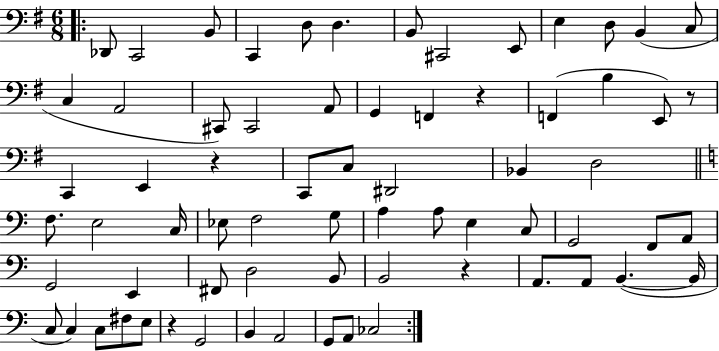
{
  \clef bass
  \numericTimeSignature
  \time 6/8
  \key g \major
  \repeat volta 2 { \bar ".|:" des,8 c,2 b,8 | c,4 d8 d4. | b,8 cis,2 e,8 | e4 d8 b,4( c8 | \break c4 a,2 | cis,8) cis,2 a,8 | g,4 f,4 r4 | f,4( b4 e,8) r8 | \break c,4 e,4 r4 | c,8 c8 dis,2 | bes,4 d2 | \bar "||" \break \key a \minor f8. e2 c16 | ees8 f2 g8 | a4 a8 e4 c8 | g,2 f,8 a,8 | \break g,2 e,4 | fis,8 d2 b,8 | b,2 r4 | a,8. a,8 b,4.~( b,16 | \break c8 c4) c8 fis8 e8 | r4 g,2 | b,4 a,2 | g,8 a,8 ces2 | \break }
}